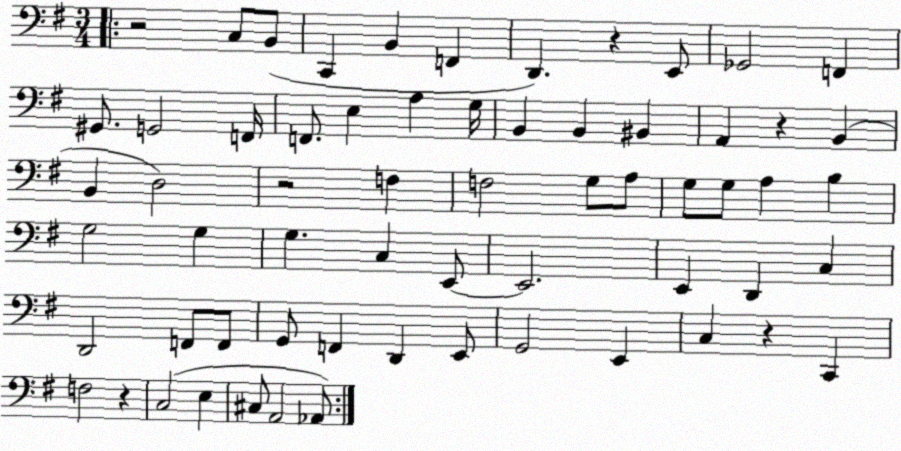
X:1
T:
M:3/4
L:1/8
K:G clef=bass
|: z4 C, (B,, | C,,2 B,,2 =F,,2 | D,,3) z2 E,, | _G,,4 =F,,2 |
^G,,3/2 =G,,4 =F,,/2 | =F,,3/2 E,2 A,2 G,/2 | B,,2 B,,2 ^B,,2 | A,,2 z2 (B,,2 |
B,,2 D,4) | z4 =F,2 | =F,4 G, A, | G, G, A,2 B,2 |
G,4 G,2 | G,3 C,2 E,,- | E,,6 | E,,2 D,,2 C,2 |
D,,4 =F,, =F,, | G,, =F,,2 D,,2 E,, | G,,4 E,,2 | C,2 z2 C,,2 |
=F,4 z2 | (C,4 E,2 | ^C, A,,4 _A,,) :|